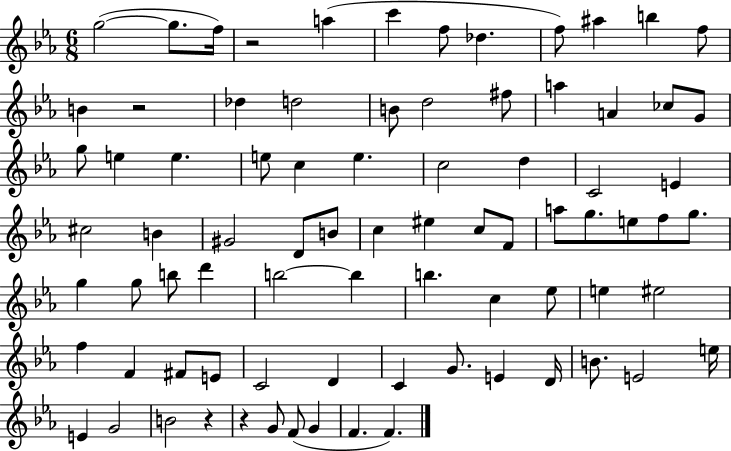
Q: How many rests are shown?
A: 4